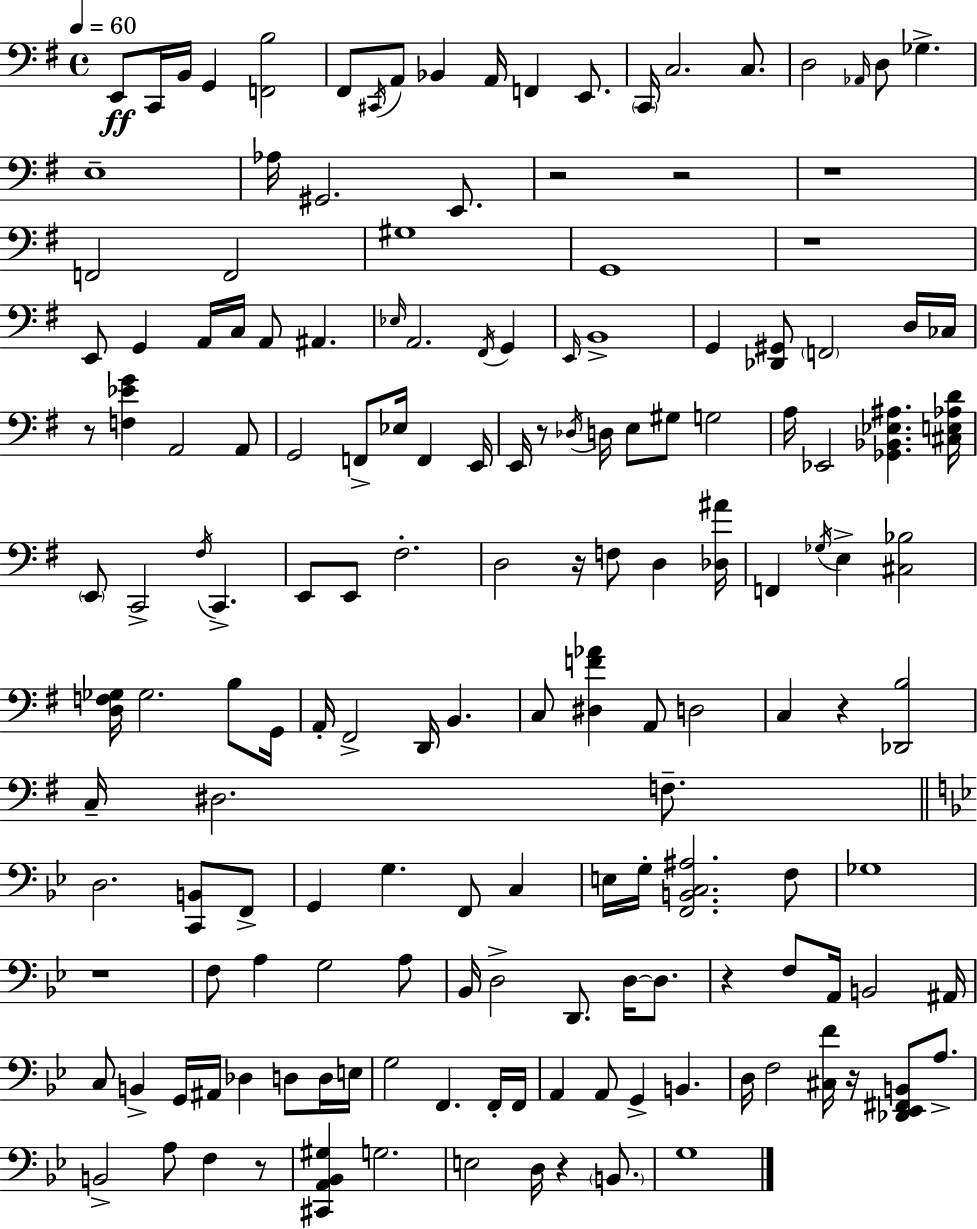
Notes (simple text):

E2/e C2/s B2/s G2/q [F2,B3]/h F#2/e {C#2/s} A2/e Bb2/q A2/s F2/q E2/e. C2/s C3/h. C3/e. D3/h {Ab2/s} D3/e Gb3/q. E3/w Ab3/s G#2/h. E2/e. R/h R/h R/w F2/h F2/h G#3/w G2/w R/w E2/e G2/q A2/s C3/s A2/e A#2/q. {Eb3/s} A2/h. {F#2/s} G2/q {E2/s} B2/w G2/q [Db2,G#2]/e F2/h D3/s Cb3/s R/e [F3,Eb4,G4]/q A2/h A2/e G2/h F2/e Eb3/s F2/q E2/s E2/s R/e {Db3/s} D3/s E3/e G#3/e G3/h A3/s Eb2/h [Gb2,Bb2,Eb3,A#3]/q. [C#3,E3,Ab3,D4]/s E2/e C2/h {F#3/s} C2/q. E2/e E2/e F#3/h. D3/h R/s F3/e D3/q [Db3,A#4]/s F2/q {Gb3/s} E3/q [C#3,Bb3]/h [D3,F3,Gb3]/s Gb3/h. B3/e G2/s A2/s F#2/h D2/s B2/q. C3/e [D#3,F4,Ab4]/q A2/e D3/h C3/q R/q [Db2,B3]/h C3/s D#3/h. F3/e. D3/h. [C2,B2]/e F2/e G2/q G3/q. F2/e C3/q E3/s G3/s [F2,B2,C3,A#3]/h. F3/e Gb3/w R/w F3/e A3/q G3/h A3/e Bb2/s D3/h D2/e. D3/s D3/e. R/q F3/e A2/s B2/h A#2/s C3/e B2/q G2/s A#2/s Db3/q D3/e D3/s E3/s G3/h F2/q. F2/s F2/s A2/q A2/e G2/q B2/q. D3/s F3/h [C#3,F4]/s R/s [Db2,Eb2,F#2,B2]/e A3/e. B2/h A3/e F3/q R/e [C#2,A2,Bb2,G#3]/q G3/h. E3/h D3/s R/q B2/e. G3/w